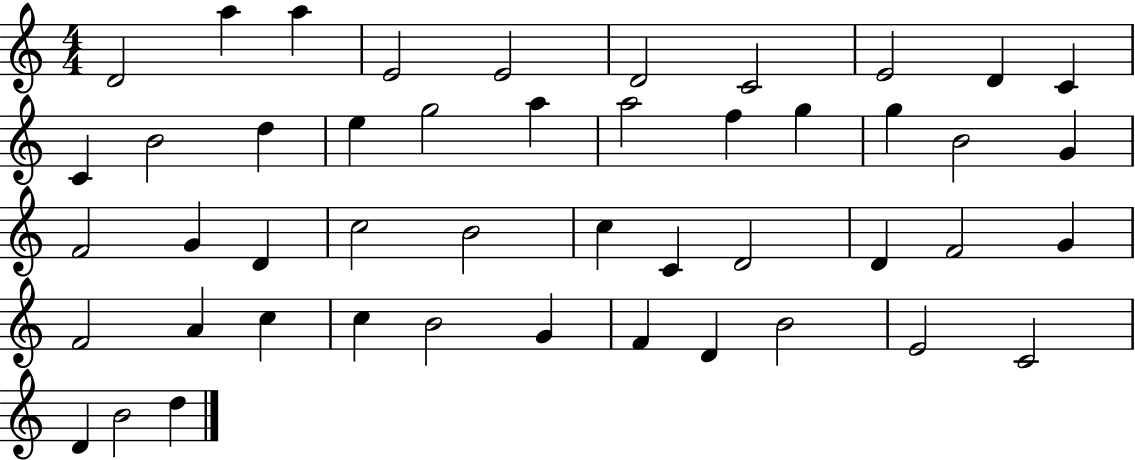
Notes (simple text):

D4/h A5/q A5/q E4/h E4/h D4/h C4/h E4/h D4/q C4/q C4/q B4/h D5/q E5/q G5/h A5/q A5/h F5/q G5/q G5/q B4/h G4/q F4/h G4/q D4/q C5/h B4/h C5/q C4/q D4/h D4/q F4/h G4/q F4/h A4/q C5/q C5/q B4/h G4/q F4/q D4/q B4/h E4/h C4/h D4/q B4/h D5/q